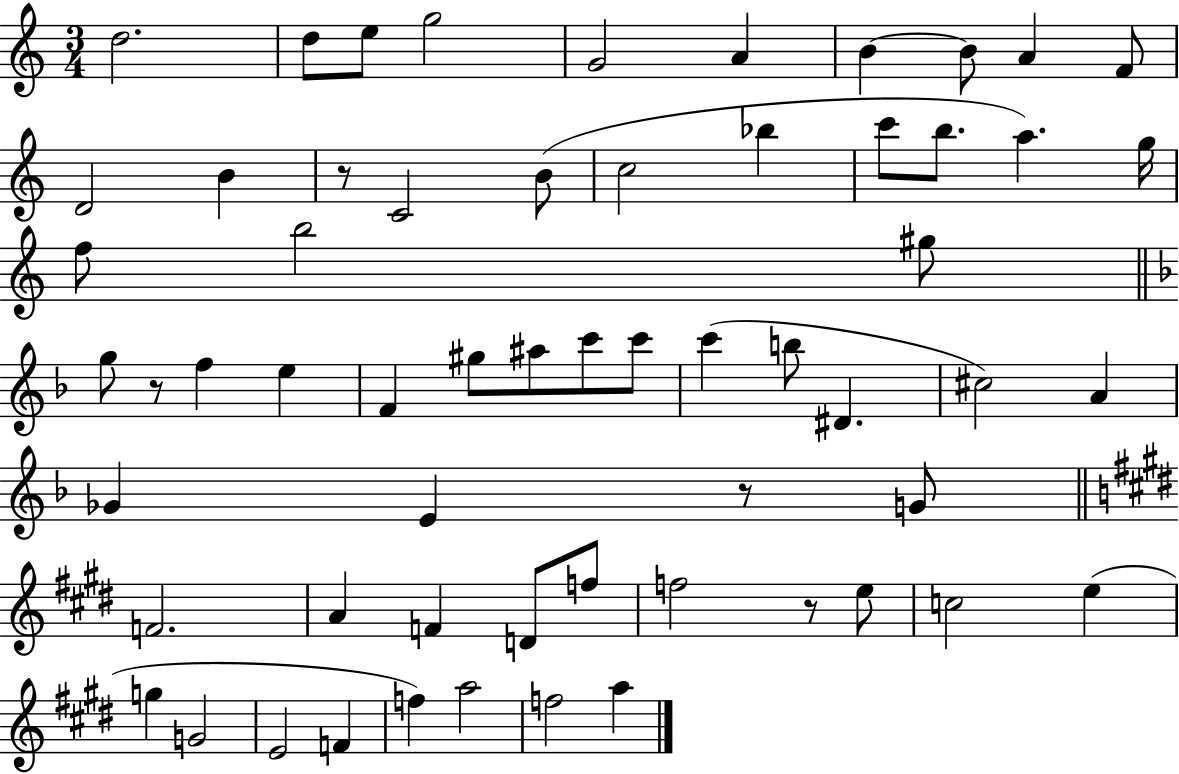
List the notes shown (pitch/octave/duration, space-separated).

D5/h. D5/e E5/e G5/h G4/h A4/q B4/q B4/e A4/q F4/e D4/h B4/q R/e C4/h B4/e C5/h Bb5/q C6/e B5/e. A5/q. G5/s F5/e B5/h G#5/e G5/e R/e F5/q E5/q F4/q G#5/e A#5/e C6/e C6/e C6/q B5/e D#4/q. C#5/h A4/q Gb4/q E4/q R/e G4/e F4/h. A4/q F4/q D4/e F5/e F5/h R/e E5/e C5/h E5/q G5/q G4/h E4/h F4/q F5/q A5/h F5/h A5/q